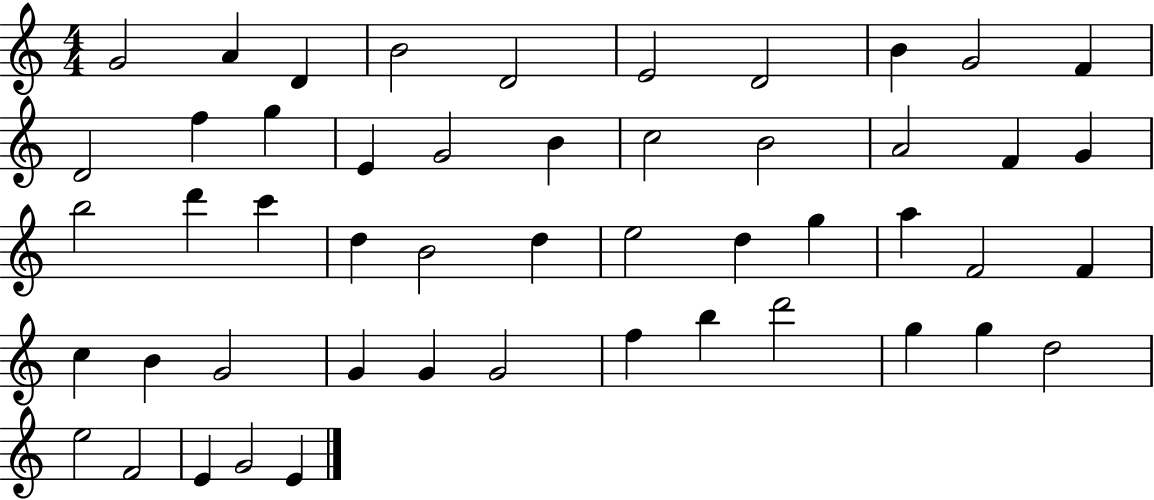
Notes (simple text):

G4/h A4/q D4/q B4/h D4/h E4/h D4/h B4/q G4/h F4/q D4/h F5/q G5/q E4/q G4/h B4/q C5/h B4/h A4/h F4/q G4/q B5/h D6/q C6/q D5/q B4/h D5/q E5/h D5/q G5/q A5/q F4/h F4/q C5/q B4/q G4/h G4/q G4/q G4/h F5/q B5/q D6/h G5/q G5/q D5/h E5/h F4/h E4/q G4/h E4/q